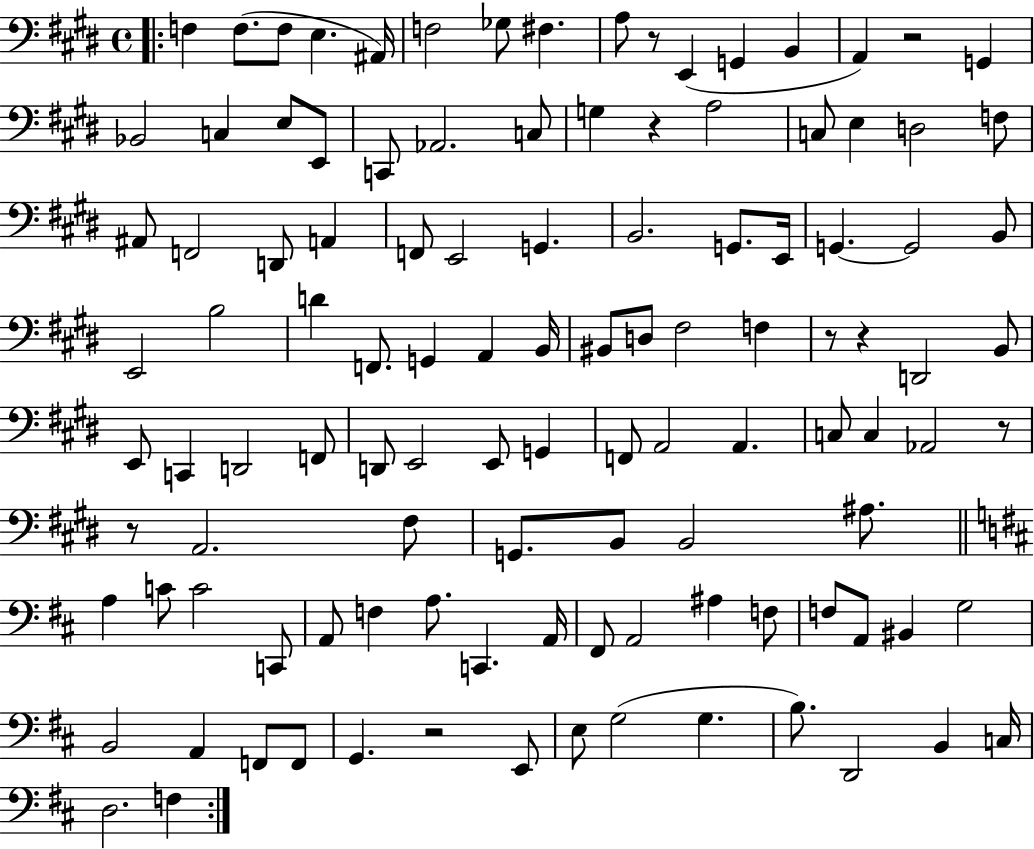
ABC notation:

X:1
T:
M:C
L:1/8
K:E clef=bass
|: =F,2 (=F,3/2 =F, E,3 ^A,,/2) | =F,4 _G, ^F,3 | A, z (E,,2 =G,,2 B,,2 | A,,2) z4 =G,,2 |
_B,,4 =C,2 E, E,, | =C,, _A,,6 =C, | =G,2 z2 A,4 | =C, E,2 =D,4 =F, |
^A,, =F,,4 =D,, =A,,2 | =F,, E,,4 =G,,3 | B,,6 =G,,3/2 E,,/2 | =G,,3- =G,,4 B,, |
E,,4 B,4 | =D2 =F,,3/2 =G,,2 A,,2 B,,/2 | ^B,, =D, F,4 =F,2 | z z2 =D,,4 B,, |
E,, =C,,2 =D,,4 =F,, | =D,, E,,4 E,, =G,,2 | =F,, A,,4 A,,3 | =C, =C,2 _A,,4 z |
z A,,6 F, | =G,,3/2 B,, B,,4 ^A,3/2 ||
K:D clef=bass
A,2 =C =C4 =C,, | A,, =F,2 A,3/2 =C,,3 A,,/2 | F,, A,,4 ^A,2 =F, | =F, A,, ^B,,2 G,4 |
B,,4 A,,2 =F,, =F,, | G,,3 z4 E,, | E, (G,4 G,3 | B,3/2) D,,4 B,,2 =C,/2 |
D,6 =F,2 :|